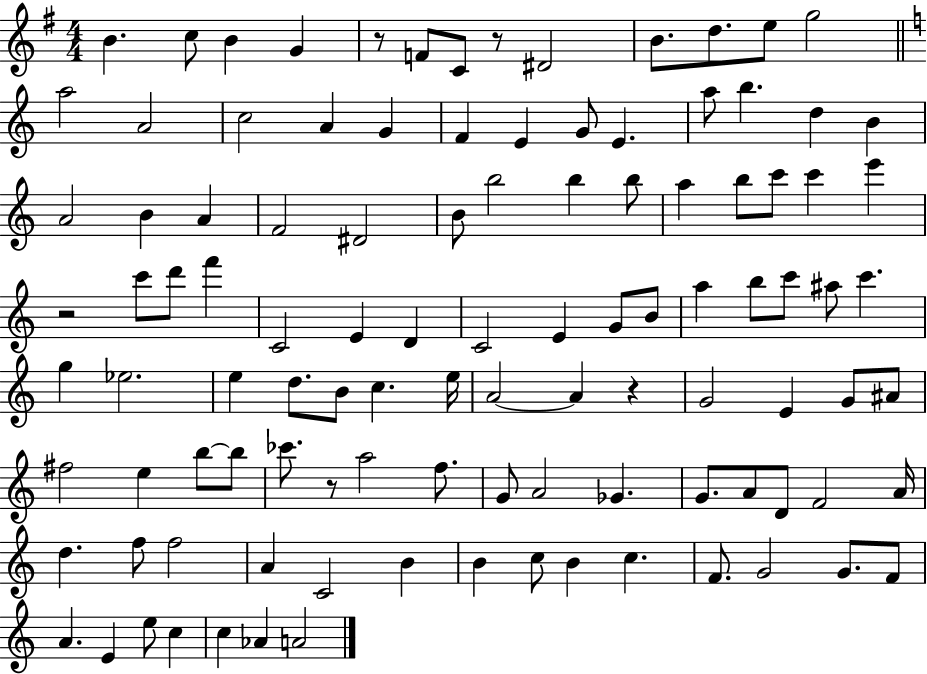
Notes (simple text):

B4/q. C5/e B4/q G4/q R/e F4/e C4/e R/e D#4/h B4/e. D5/e. E5/e G5/h A5/h A4/h C5/h A4/q G4/q F4/q E4/q G4/e E4/q. A5/e B5/q. D5/q B4/q A4/h B4/q A4/q F4/h D#4/h B4/e B5/h B5/q B5/e A5/q B5/e C6/e C6/q E6/q R/h C6/e D6/e F6/q C4/h E4/q D4/q C4/h E4/q G4/e B4/e A5/q B5/e C6/e A#5/e C6/q. G5/q Eb5/h. E5/q D5/e. B4/e C5/q. E5/s A4/h A4/q R/q G4/h E4/q G4/e A#4/e F#5/h E5/q B5/e B5/e Cb6/e. R/e A5/h F5/e. G4/e A4/h Gb4/q. G4/e. A4/e D4/e F4/h A4/s D5/q. F5/e F5/h A4/q C4/h B4/q B4/q C5/e B4/q C5/q. F4/e. G4/h G4/e. F4/e A4/q. E4/q E5/e C5/q C5/q Ab4/q A4/h